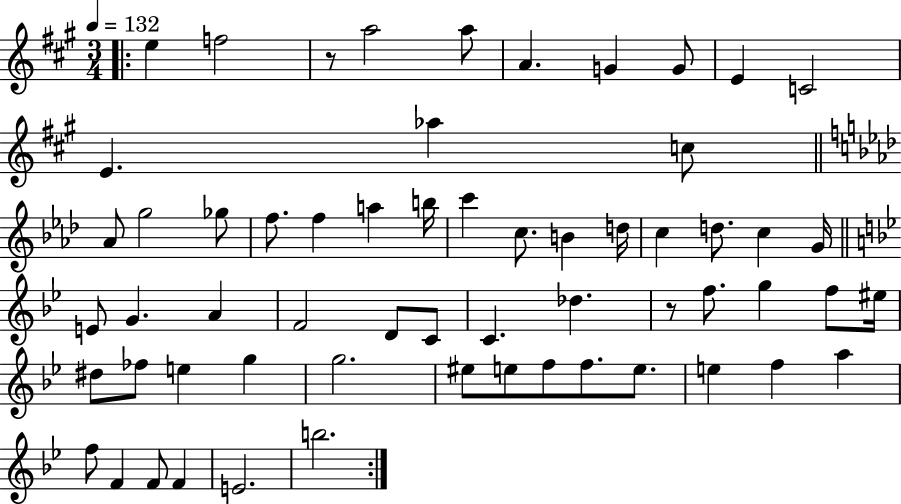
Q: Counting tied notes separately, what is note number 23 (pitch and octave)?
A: D5